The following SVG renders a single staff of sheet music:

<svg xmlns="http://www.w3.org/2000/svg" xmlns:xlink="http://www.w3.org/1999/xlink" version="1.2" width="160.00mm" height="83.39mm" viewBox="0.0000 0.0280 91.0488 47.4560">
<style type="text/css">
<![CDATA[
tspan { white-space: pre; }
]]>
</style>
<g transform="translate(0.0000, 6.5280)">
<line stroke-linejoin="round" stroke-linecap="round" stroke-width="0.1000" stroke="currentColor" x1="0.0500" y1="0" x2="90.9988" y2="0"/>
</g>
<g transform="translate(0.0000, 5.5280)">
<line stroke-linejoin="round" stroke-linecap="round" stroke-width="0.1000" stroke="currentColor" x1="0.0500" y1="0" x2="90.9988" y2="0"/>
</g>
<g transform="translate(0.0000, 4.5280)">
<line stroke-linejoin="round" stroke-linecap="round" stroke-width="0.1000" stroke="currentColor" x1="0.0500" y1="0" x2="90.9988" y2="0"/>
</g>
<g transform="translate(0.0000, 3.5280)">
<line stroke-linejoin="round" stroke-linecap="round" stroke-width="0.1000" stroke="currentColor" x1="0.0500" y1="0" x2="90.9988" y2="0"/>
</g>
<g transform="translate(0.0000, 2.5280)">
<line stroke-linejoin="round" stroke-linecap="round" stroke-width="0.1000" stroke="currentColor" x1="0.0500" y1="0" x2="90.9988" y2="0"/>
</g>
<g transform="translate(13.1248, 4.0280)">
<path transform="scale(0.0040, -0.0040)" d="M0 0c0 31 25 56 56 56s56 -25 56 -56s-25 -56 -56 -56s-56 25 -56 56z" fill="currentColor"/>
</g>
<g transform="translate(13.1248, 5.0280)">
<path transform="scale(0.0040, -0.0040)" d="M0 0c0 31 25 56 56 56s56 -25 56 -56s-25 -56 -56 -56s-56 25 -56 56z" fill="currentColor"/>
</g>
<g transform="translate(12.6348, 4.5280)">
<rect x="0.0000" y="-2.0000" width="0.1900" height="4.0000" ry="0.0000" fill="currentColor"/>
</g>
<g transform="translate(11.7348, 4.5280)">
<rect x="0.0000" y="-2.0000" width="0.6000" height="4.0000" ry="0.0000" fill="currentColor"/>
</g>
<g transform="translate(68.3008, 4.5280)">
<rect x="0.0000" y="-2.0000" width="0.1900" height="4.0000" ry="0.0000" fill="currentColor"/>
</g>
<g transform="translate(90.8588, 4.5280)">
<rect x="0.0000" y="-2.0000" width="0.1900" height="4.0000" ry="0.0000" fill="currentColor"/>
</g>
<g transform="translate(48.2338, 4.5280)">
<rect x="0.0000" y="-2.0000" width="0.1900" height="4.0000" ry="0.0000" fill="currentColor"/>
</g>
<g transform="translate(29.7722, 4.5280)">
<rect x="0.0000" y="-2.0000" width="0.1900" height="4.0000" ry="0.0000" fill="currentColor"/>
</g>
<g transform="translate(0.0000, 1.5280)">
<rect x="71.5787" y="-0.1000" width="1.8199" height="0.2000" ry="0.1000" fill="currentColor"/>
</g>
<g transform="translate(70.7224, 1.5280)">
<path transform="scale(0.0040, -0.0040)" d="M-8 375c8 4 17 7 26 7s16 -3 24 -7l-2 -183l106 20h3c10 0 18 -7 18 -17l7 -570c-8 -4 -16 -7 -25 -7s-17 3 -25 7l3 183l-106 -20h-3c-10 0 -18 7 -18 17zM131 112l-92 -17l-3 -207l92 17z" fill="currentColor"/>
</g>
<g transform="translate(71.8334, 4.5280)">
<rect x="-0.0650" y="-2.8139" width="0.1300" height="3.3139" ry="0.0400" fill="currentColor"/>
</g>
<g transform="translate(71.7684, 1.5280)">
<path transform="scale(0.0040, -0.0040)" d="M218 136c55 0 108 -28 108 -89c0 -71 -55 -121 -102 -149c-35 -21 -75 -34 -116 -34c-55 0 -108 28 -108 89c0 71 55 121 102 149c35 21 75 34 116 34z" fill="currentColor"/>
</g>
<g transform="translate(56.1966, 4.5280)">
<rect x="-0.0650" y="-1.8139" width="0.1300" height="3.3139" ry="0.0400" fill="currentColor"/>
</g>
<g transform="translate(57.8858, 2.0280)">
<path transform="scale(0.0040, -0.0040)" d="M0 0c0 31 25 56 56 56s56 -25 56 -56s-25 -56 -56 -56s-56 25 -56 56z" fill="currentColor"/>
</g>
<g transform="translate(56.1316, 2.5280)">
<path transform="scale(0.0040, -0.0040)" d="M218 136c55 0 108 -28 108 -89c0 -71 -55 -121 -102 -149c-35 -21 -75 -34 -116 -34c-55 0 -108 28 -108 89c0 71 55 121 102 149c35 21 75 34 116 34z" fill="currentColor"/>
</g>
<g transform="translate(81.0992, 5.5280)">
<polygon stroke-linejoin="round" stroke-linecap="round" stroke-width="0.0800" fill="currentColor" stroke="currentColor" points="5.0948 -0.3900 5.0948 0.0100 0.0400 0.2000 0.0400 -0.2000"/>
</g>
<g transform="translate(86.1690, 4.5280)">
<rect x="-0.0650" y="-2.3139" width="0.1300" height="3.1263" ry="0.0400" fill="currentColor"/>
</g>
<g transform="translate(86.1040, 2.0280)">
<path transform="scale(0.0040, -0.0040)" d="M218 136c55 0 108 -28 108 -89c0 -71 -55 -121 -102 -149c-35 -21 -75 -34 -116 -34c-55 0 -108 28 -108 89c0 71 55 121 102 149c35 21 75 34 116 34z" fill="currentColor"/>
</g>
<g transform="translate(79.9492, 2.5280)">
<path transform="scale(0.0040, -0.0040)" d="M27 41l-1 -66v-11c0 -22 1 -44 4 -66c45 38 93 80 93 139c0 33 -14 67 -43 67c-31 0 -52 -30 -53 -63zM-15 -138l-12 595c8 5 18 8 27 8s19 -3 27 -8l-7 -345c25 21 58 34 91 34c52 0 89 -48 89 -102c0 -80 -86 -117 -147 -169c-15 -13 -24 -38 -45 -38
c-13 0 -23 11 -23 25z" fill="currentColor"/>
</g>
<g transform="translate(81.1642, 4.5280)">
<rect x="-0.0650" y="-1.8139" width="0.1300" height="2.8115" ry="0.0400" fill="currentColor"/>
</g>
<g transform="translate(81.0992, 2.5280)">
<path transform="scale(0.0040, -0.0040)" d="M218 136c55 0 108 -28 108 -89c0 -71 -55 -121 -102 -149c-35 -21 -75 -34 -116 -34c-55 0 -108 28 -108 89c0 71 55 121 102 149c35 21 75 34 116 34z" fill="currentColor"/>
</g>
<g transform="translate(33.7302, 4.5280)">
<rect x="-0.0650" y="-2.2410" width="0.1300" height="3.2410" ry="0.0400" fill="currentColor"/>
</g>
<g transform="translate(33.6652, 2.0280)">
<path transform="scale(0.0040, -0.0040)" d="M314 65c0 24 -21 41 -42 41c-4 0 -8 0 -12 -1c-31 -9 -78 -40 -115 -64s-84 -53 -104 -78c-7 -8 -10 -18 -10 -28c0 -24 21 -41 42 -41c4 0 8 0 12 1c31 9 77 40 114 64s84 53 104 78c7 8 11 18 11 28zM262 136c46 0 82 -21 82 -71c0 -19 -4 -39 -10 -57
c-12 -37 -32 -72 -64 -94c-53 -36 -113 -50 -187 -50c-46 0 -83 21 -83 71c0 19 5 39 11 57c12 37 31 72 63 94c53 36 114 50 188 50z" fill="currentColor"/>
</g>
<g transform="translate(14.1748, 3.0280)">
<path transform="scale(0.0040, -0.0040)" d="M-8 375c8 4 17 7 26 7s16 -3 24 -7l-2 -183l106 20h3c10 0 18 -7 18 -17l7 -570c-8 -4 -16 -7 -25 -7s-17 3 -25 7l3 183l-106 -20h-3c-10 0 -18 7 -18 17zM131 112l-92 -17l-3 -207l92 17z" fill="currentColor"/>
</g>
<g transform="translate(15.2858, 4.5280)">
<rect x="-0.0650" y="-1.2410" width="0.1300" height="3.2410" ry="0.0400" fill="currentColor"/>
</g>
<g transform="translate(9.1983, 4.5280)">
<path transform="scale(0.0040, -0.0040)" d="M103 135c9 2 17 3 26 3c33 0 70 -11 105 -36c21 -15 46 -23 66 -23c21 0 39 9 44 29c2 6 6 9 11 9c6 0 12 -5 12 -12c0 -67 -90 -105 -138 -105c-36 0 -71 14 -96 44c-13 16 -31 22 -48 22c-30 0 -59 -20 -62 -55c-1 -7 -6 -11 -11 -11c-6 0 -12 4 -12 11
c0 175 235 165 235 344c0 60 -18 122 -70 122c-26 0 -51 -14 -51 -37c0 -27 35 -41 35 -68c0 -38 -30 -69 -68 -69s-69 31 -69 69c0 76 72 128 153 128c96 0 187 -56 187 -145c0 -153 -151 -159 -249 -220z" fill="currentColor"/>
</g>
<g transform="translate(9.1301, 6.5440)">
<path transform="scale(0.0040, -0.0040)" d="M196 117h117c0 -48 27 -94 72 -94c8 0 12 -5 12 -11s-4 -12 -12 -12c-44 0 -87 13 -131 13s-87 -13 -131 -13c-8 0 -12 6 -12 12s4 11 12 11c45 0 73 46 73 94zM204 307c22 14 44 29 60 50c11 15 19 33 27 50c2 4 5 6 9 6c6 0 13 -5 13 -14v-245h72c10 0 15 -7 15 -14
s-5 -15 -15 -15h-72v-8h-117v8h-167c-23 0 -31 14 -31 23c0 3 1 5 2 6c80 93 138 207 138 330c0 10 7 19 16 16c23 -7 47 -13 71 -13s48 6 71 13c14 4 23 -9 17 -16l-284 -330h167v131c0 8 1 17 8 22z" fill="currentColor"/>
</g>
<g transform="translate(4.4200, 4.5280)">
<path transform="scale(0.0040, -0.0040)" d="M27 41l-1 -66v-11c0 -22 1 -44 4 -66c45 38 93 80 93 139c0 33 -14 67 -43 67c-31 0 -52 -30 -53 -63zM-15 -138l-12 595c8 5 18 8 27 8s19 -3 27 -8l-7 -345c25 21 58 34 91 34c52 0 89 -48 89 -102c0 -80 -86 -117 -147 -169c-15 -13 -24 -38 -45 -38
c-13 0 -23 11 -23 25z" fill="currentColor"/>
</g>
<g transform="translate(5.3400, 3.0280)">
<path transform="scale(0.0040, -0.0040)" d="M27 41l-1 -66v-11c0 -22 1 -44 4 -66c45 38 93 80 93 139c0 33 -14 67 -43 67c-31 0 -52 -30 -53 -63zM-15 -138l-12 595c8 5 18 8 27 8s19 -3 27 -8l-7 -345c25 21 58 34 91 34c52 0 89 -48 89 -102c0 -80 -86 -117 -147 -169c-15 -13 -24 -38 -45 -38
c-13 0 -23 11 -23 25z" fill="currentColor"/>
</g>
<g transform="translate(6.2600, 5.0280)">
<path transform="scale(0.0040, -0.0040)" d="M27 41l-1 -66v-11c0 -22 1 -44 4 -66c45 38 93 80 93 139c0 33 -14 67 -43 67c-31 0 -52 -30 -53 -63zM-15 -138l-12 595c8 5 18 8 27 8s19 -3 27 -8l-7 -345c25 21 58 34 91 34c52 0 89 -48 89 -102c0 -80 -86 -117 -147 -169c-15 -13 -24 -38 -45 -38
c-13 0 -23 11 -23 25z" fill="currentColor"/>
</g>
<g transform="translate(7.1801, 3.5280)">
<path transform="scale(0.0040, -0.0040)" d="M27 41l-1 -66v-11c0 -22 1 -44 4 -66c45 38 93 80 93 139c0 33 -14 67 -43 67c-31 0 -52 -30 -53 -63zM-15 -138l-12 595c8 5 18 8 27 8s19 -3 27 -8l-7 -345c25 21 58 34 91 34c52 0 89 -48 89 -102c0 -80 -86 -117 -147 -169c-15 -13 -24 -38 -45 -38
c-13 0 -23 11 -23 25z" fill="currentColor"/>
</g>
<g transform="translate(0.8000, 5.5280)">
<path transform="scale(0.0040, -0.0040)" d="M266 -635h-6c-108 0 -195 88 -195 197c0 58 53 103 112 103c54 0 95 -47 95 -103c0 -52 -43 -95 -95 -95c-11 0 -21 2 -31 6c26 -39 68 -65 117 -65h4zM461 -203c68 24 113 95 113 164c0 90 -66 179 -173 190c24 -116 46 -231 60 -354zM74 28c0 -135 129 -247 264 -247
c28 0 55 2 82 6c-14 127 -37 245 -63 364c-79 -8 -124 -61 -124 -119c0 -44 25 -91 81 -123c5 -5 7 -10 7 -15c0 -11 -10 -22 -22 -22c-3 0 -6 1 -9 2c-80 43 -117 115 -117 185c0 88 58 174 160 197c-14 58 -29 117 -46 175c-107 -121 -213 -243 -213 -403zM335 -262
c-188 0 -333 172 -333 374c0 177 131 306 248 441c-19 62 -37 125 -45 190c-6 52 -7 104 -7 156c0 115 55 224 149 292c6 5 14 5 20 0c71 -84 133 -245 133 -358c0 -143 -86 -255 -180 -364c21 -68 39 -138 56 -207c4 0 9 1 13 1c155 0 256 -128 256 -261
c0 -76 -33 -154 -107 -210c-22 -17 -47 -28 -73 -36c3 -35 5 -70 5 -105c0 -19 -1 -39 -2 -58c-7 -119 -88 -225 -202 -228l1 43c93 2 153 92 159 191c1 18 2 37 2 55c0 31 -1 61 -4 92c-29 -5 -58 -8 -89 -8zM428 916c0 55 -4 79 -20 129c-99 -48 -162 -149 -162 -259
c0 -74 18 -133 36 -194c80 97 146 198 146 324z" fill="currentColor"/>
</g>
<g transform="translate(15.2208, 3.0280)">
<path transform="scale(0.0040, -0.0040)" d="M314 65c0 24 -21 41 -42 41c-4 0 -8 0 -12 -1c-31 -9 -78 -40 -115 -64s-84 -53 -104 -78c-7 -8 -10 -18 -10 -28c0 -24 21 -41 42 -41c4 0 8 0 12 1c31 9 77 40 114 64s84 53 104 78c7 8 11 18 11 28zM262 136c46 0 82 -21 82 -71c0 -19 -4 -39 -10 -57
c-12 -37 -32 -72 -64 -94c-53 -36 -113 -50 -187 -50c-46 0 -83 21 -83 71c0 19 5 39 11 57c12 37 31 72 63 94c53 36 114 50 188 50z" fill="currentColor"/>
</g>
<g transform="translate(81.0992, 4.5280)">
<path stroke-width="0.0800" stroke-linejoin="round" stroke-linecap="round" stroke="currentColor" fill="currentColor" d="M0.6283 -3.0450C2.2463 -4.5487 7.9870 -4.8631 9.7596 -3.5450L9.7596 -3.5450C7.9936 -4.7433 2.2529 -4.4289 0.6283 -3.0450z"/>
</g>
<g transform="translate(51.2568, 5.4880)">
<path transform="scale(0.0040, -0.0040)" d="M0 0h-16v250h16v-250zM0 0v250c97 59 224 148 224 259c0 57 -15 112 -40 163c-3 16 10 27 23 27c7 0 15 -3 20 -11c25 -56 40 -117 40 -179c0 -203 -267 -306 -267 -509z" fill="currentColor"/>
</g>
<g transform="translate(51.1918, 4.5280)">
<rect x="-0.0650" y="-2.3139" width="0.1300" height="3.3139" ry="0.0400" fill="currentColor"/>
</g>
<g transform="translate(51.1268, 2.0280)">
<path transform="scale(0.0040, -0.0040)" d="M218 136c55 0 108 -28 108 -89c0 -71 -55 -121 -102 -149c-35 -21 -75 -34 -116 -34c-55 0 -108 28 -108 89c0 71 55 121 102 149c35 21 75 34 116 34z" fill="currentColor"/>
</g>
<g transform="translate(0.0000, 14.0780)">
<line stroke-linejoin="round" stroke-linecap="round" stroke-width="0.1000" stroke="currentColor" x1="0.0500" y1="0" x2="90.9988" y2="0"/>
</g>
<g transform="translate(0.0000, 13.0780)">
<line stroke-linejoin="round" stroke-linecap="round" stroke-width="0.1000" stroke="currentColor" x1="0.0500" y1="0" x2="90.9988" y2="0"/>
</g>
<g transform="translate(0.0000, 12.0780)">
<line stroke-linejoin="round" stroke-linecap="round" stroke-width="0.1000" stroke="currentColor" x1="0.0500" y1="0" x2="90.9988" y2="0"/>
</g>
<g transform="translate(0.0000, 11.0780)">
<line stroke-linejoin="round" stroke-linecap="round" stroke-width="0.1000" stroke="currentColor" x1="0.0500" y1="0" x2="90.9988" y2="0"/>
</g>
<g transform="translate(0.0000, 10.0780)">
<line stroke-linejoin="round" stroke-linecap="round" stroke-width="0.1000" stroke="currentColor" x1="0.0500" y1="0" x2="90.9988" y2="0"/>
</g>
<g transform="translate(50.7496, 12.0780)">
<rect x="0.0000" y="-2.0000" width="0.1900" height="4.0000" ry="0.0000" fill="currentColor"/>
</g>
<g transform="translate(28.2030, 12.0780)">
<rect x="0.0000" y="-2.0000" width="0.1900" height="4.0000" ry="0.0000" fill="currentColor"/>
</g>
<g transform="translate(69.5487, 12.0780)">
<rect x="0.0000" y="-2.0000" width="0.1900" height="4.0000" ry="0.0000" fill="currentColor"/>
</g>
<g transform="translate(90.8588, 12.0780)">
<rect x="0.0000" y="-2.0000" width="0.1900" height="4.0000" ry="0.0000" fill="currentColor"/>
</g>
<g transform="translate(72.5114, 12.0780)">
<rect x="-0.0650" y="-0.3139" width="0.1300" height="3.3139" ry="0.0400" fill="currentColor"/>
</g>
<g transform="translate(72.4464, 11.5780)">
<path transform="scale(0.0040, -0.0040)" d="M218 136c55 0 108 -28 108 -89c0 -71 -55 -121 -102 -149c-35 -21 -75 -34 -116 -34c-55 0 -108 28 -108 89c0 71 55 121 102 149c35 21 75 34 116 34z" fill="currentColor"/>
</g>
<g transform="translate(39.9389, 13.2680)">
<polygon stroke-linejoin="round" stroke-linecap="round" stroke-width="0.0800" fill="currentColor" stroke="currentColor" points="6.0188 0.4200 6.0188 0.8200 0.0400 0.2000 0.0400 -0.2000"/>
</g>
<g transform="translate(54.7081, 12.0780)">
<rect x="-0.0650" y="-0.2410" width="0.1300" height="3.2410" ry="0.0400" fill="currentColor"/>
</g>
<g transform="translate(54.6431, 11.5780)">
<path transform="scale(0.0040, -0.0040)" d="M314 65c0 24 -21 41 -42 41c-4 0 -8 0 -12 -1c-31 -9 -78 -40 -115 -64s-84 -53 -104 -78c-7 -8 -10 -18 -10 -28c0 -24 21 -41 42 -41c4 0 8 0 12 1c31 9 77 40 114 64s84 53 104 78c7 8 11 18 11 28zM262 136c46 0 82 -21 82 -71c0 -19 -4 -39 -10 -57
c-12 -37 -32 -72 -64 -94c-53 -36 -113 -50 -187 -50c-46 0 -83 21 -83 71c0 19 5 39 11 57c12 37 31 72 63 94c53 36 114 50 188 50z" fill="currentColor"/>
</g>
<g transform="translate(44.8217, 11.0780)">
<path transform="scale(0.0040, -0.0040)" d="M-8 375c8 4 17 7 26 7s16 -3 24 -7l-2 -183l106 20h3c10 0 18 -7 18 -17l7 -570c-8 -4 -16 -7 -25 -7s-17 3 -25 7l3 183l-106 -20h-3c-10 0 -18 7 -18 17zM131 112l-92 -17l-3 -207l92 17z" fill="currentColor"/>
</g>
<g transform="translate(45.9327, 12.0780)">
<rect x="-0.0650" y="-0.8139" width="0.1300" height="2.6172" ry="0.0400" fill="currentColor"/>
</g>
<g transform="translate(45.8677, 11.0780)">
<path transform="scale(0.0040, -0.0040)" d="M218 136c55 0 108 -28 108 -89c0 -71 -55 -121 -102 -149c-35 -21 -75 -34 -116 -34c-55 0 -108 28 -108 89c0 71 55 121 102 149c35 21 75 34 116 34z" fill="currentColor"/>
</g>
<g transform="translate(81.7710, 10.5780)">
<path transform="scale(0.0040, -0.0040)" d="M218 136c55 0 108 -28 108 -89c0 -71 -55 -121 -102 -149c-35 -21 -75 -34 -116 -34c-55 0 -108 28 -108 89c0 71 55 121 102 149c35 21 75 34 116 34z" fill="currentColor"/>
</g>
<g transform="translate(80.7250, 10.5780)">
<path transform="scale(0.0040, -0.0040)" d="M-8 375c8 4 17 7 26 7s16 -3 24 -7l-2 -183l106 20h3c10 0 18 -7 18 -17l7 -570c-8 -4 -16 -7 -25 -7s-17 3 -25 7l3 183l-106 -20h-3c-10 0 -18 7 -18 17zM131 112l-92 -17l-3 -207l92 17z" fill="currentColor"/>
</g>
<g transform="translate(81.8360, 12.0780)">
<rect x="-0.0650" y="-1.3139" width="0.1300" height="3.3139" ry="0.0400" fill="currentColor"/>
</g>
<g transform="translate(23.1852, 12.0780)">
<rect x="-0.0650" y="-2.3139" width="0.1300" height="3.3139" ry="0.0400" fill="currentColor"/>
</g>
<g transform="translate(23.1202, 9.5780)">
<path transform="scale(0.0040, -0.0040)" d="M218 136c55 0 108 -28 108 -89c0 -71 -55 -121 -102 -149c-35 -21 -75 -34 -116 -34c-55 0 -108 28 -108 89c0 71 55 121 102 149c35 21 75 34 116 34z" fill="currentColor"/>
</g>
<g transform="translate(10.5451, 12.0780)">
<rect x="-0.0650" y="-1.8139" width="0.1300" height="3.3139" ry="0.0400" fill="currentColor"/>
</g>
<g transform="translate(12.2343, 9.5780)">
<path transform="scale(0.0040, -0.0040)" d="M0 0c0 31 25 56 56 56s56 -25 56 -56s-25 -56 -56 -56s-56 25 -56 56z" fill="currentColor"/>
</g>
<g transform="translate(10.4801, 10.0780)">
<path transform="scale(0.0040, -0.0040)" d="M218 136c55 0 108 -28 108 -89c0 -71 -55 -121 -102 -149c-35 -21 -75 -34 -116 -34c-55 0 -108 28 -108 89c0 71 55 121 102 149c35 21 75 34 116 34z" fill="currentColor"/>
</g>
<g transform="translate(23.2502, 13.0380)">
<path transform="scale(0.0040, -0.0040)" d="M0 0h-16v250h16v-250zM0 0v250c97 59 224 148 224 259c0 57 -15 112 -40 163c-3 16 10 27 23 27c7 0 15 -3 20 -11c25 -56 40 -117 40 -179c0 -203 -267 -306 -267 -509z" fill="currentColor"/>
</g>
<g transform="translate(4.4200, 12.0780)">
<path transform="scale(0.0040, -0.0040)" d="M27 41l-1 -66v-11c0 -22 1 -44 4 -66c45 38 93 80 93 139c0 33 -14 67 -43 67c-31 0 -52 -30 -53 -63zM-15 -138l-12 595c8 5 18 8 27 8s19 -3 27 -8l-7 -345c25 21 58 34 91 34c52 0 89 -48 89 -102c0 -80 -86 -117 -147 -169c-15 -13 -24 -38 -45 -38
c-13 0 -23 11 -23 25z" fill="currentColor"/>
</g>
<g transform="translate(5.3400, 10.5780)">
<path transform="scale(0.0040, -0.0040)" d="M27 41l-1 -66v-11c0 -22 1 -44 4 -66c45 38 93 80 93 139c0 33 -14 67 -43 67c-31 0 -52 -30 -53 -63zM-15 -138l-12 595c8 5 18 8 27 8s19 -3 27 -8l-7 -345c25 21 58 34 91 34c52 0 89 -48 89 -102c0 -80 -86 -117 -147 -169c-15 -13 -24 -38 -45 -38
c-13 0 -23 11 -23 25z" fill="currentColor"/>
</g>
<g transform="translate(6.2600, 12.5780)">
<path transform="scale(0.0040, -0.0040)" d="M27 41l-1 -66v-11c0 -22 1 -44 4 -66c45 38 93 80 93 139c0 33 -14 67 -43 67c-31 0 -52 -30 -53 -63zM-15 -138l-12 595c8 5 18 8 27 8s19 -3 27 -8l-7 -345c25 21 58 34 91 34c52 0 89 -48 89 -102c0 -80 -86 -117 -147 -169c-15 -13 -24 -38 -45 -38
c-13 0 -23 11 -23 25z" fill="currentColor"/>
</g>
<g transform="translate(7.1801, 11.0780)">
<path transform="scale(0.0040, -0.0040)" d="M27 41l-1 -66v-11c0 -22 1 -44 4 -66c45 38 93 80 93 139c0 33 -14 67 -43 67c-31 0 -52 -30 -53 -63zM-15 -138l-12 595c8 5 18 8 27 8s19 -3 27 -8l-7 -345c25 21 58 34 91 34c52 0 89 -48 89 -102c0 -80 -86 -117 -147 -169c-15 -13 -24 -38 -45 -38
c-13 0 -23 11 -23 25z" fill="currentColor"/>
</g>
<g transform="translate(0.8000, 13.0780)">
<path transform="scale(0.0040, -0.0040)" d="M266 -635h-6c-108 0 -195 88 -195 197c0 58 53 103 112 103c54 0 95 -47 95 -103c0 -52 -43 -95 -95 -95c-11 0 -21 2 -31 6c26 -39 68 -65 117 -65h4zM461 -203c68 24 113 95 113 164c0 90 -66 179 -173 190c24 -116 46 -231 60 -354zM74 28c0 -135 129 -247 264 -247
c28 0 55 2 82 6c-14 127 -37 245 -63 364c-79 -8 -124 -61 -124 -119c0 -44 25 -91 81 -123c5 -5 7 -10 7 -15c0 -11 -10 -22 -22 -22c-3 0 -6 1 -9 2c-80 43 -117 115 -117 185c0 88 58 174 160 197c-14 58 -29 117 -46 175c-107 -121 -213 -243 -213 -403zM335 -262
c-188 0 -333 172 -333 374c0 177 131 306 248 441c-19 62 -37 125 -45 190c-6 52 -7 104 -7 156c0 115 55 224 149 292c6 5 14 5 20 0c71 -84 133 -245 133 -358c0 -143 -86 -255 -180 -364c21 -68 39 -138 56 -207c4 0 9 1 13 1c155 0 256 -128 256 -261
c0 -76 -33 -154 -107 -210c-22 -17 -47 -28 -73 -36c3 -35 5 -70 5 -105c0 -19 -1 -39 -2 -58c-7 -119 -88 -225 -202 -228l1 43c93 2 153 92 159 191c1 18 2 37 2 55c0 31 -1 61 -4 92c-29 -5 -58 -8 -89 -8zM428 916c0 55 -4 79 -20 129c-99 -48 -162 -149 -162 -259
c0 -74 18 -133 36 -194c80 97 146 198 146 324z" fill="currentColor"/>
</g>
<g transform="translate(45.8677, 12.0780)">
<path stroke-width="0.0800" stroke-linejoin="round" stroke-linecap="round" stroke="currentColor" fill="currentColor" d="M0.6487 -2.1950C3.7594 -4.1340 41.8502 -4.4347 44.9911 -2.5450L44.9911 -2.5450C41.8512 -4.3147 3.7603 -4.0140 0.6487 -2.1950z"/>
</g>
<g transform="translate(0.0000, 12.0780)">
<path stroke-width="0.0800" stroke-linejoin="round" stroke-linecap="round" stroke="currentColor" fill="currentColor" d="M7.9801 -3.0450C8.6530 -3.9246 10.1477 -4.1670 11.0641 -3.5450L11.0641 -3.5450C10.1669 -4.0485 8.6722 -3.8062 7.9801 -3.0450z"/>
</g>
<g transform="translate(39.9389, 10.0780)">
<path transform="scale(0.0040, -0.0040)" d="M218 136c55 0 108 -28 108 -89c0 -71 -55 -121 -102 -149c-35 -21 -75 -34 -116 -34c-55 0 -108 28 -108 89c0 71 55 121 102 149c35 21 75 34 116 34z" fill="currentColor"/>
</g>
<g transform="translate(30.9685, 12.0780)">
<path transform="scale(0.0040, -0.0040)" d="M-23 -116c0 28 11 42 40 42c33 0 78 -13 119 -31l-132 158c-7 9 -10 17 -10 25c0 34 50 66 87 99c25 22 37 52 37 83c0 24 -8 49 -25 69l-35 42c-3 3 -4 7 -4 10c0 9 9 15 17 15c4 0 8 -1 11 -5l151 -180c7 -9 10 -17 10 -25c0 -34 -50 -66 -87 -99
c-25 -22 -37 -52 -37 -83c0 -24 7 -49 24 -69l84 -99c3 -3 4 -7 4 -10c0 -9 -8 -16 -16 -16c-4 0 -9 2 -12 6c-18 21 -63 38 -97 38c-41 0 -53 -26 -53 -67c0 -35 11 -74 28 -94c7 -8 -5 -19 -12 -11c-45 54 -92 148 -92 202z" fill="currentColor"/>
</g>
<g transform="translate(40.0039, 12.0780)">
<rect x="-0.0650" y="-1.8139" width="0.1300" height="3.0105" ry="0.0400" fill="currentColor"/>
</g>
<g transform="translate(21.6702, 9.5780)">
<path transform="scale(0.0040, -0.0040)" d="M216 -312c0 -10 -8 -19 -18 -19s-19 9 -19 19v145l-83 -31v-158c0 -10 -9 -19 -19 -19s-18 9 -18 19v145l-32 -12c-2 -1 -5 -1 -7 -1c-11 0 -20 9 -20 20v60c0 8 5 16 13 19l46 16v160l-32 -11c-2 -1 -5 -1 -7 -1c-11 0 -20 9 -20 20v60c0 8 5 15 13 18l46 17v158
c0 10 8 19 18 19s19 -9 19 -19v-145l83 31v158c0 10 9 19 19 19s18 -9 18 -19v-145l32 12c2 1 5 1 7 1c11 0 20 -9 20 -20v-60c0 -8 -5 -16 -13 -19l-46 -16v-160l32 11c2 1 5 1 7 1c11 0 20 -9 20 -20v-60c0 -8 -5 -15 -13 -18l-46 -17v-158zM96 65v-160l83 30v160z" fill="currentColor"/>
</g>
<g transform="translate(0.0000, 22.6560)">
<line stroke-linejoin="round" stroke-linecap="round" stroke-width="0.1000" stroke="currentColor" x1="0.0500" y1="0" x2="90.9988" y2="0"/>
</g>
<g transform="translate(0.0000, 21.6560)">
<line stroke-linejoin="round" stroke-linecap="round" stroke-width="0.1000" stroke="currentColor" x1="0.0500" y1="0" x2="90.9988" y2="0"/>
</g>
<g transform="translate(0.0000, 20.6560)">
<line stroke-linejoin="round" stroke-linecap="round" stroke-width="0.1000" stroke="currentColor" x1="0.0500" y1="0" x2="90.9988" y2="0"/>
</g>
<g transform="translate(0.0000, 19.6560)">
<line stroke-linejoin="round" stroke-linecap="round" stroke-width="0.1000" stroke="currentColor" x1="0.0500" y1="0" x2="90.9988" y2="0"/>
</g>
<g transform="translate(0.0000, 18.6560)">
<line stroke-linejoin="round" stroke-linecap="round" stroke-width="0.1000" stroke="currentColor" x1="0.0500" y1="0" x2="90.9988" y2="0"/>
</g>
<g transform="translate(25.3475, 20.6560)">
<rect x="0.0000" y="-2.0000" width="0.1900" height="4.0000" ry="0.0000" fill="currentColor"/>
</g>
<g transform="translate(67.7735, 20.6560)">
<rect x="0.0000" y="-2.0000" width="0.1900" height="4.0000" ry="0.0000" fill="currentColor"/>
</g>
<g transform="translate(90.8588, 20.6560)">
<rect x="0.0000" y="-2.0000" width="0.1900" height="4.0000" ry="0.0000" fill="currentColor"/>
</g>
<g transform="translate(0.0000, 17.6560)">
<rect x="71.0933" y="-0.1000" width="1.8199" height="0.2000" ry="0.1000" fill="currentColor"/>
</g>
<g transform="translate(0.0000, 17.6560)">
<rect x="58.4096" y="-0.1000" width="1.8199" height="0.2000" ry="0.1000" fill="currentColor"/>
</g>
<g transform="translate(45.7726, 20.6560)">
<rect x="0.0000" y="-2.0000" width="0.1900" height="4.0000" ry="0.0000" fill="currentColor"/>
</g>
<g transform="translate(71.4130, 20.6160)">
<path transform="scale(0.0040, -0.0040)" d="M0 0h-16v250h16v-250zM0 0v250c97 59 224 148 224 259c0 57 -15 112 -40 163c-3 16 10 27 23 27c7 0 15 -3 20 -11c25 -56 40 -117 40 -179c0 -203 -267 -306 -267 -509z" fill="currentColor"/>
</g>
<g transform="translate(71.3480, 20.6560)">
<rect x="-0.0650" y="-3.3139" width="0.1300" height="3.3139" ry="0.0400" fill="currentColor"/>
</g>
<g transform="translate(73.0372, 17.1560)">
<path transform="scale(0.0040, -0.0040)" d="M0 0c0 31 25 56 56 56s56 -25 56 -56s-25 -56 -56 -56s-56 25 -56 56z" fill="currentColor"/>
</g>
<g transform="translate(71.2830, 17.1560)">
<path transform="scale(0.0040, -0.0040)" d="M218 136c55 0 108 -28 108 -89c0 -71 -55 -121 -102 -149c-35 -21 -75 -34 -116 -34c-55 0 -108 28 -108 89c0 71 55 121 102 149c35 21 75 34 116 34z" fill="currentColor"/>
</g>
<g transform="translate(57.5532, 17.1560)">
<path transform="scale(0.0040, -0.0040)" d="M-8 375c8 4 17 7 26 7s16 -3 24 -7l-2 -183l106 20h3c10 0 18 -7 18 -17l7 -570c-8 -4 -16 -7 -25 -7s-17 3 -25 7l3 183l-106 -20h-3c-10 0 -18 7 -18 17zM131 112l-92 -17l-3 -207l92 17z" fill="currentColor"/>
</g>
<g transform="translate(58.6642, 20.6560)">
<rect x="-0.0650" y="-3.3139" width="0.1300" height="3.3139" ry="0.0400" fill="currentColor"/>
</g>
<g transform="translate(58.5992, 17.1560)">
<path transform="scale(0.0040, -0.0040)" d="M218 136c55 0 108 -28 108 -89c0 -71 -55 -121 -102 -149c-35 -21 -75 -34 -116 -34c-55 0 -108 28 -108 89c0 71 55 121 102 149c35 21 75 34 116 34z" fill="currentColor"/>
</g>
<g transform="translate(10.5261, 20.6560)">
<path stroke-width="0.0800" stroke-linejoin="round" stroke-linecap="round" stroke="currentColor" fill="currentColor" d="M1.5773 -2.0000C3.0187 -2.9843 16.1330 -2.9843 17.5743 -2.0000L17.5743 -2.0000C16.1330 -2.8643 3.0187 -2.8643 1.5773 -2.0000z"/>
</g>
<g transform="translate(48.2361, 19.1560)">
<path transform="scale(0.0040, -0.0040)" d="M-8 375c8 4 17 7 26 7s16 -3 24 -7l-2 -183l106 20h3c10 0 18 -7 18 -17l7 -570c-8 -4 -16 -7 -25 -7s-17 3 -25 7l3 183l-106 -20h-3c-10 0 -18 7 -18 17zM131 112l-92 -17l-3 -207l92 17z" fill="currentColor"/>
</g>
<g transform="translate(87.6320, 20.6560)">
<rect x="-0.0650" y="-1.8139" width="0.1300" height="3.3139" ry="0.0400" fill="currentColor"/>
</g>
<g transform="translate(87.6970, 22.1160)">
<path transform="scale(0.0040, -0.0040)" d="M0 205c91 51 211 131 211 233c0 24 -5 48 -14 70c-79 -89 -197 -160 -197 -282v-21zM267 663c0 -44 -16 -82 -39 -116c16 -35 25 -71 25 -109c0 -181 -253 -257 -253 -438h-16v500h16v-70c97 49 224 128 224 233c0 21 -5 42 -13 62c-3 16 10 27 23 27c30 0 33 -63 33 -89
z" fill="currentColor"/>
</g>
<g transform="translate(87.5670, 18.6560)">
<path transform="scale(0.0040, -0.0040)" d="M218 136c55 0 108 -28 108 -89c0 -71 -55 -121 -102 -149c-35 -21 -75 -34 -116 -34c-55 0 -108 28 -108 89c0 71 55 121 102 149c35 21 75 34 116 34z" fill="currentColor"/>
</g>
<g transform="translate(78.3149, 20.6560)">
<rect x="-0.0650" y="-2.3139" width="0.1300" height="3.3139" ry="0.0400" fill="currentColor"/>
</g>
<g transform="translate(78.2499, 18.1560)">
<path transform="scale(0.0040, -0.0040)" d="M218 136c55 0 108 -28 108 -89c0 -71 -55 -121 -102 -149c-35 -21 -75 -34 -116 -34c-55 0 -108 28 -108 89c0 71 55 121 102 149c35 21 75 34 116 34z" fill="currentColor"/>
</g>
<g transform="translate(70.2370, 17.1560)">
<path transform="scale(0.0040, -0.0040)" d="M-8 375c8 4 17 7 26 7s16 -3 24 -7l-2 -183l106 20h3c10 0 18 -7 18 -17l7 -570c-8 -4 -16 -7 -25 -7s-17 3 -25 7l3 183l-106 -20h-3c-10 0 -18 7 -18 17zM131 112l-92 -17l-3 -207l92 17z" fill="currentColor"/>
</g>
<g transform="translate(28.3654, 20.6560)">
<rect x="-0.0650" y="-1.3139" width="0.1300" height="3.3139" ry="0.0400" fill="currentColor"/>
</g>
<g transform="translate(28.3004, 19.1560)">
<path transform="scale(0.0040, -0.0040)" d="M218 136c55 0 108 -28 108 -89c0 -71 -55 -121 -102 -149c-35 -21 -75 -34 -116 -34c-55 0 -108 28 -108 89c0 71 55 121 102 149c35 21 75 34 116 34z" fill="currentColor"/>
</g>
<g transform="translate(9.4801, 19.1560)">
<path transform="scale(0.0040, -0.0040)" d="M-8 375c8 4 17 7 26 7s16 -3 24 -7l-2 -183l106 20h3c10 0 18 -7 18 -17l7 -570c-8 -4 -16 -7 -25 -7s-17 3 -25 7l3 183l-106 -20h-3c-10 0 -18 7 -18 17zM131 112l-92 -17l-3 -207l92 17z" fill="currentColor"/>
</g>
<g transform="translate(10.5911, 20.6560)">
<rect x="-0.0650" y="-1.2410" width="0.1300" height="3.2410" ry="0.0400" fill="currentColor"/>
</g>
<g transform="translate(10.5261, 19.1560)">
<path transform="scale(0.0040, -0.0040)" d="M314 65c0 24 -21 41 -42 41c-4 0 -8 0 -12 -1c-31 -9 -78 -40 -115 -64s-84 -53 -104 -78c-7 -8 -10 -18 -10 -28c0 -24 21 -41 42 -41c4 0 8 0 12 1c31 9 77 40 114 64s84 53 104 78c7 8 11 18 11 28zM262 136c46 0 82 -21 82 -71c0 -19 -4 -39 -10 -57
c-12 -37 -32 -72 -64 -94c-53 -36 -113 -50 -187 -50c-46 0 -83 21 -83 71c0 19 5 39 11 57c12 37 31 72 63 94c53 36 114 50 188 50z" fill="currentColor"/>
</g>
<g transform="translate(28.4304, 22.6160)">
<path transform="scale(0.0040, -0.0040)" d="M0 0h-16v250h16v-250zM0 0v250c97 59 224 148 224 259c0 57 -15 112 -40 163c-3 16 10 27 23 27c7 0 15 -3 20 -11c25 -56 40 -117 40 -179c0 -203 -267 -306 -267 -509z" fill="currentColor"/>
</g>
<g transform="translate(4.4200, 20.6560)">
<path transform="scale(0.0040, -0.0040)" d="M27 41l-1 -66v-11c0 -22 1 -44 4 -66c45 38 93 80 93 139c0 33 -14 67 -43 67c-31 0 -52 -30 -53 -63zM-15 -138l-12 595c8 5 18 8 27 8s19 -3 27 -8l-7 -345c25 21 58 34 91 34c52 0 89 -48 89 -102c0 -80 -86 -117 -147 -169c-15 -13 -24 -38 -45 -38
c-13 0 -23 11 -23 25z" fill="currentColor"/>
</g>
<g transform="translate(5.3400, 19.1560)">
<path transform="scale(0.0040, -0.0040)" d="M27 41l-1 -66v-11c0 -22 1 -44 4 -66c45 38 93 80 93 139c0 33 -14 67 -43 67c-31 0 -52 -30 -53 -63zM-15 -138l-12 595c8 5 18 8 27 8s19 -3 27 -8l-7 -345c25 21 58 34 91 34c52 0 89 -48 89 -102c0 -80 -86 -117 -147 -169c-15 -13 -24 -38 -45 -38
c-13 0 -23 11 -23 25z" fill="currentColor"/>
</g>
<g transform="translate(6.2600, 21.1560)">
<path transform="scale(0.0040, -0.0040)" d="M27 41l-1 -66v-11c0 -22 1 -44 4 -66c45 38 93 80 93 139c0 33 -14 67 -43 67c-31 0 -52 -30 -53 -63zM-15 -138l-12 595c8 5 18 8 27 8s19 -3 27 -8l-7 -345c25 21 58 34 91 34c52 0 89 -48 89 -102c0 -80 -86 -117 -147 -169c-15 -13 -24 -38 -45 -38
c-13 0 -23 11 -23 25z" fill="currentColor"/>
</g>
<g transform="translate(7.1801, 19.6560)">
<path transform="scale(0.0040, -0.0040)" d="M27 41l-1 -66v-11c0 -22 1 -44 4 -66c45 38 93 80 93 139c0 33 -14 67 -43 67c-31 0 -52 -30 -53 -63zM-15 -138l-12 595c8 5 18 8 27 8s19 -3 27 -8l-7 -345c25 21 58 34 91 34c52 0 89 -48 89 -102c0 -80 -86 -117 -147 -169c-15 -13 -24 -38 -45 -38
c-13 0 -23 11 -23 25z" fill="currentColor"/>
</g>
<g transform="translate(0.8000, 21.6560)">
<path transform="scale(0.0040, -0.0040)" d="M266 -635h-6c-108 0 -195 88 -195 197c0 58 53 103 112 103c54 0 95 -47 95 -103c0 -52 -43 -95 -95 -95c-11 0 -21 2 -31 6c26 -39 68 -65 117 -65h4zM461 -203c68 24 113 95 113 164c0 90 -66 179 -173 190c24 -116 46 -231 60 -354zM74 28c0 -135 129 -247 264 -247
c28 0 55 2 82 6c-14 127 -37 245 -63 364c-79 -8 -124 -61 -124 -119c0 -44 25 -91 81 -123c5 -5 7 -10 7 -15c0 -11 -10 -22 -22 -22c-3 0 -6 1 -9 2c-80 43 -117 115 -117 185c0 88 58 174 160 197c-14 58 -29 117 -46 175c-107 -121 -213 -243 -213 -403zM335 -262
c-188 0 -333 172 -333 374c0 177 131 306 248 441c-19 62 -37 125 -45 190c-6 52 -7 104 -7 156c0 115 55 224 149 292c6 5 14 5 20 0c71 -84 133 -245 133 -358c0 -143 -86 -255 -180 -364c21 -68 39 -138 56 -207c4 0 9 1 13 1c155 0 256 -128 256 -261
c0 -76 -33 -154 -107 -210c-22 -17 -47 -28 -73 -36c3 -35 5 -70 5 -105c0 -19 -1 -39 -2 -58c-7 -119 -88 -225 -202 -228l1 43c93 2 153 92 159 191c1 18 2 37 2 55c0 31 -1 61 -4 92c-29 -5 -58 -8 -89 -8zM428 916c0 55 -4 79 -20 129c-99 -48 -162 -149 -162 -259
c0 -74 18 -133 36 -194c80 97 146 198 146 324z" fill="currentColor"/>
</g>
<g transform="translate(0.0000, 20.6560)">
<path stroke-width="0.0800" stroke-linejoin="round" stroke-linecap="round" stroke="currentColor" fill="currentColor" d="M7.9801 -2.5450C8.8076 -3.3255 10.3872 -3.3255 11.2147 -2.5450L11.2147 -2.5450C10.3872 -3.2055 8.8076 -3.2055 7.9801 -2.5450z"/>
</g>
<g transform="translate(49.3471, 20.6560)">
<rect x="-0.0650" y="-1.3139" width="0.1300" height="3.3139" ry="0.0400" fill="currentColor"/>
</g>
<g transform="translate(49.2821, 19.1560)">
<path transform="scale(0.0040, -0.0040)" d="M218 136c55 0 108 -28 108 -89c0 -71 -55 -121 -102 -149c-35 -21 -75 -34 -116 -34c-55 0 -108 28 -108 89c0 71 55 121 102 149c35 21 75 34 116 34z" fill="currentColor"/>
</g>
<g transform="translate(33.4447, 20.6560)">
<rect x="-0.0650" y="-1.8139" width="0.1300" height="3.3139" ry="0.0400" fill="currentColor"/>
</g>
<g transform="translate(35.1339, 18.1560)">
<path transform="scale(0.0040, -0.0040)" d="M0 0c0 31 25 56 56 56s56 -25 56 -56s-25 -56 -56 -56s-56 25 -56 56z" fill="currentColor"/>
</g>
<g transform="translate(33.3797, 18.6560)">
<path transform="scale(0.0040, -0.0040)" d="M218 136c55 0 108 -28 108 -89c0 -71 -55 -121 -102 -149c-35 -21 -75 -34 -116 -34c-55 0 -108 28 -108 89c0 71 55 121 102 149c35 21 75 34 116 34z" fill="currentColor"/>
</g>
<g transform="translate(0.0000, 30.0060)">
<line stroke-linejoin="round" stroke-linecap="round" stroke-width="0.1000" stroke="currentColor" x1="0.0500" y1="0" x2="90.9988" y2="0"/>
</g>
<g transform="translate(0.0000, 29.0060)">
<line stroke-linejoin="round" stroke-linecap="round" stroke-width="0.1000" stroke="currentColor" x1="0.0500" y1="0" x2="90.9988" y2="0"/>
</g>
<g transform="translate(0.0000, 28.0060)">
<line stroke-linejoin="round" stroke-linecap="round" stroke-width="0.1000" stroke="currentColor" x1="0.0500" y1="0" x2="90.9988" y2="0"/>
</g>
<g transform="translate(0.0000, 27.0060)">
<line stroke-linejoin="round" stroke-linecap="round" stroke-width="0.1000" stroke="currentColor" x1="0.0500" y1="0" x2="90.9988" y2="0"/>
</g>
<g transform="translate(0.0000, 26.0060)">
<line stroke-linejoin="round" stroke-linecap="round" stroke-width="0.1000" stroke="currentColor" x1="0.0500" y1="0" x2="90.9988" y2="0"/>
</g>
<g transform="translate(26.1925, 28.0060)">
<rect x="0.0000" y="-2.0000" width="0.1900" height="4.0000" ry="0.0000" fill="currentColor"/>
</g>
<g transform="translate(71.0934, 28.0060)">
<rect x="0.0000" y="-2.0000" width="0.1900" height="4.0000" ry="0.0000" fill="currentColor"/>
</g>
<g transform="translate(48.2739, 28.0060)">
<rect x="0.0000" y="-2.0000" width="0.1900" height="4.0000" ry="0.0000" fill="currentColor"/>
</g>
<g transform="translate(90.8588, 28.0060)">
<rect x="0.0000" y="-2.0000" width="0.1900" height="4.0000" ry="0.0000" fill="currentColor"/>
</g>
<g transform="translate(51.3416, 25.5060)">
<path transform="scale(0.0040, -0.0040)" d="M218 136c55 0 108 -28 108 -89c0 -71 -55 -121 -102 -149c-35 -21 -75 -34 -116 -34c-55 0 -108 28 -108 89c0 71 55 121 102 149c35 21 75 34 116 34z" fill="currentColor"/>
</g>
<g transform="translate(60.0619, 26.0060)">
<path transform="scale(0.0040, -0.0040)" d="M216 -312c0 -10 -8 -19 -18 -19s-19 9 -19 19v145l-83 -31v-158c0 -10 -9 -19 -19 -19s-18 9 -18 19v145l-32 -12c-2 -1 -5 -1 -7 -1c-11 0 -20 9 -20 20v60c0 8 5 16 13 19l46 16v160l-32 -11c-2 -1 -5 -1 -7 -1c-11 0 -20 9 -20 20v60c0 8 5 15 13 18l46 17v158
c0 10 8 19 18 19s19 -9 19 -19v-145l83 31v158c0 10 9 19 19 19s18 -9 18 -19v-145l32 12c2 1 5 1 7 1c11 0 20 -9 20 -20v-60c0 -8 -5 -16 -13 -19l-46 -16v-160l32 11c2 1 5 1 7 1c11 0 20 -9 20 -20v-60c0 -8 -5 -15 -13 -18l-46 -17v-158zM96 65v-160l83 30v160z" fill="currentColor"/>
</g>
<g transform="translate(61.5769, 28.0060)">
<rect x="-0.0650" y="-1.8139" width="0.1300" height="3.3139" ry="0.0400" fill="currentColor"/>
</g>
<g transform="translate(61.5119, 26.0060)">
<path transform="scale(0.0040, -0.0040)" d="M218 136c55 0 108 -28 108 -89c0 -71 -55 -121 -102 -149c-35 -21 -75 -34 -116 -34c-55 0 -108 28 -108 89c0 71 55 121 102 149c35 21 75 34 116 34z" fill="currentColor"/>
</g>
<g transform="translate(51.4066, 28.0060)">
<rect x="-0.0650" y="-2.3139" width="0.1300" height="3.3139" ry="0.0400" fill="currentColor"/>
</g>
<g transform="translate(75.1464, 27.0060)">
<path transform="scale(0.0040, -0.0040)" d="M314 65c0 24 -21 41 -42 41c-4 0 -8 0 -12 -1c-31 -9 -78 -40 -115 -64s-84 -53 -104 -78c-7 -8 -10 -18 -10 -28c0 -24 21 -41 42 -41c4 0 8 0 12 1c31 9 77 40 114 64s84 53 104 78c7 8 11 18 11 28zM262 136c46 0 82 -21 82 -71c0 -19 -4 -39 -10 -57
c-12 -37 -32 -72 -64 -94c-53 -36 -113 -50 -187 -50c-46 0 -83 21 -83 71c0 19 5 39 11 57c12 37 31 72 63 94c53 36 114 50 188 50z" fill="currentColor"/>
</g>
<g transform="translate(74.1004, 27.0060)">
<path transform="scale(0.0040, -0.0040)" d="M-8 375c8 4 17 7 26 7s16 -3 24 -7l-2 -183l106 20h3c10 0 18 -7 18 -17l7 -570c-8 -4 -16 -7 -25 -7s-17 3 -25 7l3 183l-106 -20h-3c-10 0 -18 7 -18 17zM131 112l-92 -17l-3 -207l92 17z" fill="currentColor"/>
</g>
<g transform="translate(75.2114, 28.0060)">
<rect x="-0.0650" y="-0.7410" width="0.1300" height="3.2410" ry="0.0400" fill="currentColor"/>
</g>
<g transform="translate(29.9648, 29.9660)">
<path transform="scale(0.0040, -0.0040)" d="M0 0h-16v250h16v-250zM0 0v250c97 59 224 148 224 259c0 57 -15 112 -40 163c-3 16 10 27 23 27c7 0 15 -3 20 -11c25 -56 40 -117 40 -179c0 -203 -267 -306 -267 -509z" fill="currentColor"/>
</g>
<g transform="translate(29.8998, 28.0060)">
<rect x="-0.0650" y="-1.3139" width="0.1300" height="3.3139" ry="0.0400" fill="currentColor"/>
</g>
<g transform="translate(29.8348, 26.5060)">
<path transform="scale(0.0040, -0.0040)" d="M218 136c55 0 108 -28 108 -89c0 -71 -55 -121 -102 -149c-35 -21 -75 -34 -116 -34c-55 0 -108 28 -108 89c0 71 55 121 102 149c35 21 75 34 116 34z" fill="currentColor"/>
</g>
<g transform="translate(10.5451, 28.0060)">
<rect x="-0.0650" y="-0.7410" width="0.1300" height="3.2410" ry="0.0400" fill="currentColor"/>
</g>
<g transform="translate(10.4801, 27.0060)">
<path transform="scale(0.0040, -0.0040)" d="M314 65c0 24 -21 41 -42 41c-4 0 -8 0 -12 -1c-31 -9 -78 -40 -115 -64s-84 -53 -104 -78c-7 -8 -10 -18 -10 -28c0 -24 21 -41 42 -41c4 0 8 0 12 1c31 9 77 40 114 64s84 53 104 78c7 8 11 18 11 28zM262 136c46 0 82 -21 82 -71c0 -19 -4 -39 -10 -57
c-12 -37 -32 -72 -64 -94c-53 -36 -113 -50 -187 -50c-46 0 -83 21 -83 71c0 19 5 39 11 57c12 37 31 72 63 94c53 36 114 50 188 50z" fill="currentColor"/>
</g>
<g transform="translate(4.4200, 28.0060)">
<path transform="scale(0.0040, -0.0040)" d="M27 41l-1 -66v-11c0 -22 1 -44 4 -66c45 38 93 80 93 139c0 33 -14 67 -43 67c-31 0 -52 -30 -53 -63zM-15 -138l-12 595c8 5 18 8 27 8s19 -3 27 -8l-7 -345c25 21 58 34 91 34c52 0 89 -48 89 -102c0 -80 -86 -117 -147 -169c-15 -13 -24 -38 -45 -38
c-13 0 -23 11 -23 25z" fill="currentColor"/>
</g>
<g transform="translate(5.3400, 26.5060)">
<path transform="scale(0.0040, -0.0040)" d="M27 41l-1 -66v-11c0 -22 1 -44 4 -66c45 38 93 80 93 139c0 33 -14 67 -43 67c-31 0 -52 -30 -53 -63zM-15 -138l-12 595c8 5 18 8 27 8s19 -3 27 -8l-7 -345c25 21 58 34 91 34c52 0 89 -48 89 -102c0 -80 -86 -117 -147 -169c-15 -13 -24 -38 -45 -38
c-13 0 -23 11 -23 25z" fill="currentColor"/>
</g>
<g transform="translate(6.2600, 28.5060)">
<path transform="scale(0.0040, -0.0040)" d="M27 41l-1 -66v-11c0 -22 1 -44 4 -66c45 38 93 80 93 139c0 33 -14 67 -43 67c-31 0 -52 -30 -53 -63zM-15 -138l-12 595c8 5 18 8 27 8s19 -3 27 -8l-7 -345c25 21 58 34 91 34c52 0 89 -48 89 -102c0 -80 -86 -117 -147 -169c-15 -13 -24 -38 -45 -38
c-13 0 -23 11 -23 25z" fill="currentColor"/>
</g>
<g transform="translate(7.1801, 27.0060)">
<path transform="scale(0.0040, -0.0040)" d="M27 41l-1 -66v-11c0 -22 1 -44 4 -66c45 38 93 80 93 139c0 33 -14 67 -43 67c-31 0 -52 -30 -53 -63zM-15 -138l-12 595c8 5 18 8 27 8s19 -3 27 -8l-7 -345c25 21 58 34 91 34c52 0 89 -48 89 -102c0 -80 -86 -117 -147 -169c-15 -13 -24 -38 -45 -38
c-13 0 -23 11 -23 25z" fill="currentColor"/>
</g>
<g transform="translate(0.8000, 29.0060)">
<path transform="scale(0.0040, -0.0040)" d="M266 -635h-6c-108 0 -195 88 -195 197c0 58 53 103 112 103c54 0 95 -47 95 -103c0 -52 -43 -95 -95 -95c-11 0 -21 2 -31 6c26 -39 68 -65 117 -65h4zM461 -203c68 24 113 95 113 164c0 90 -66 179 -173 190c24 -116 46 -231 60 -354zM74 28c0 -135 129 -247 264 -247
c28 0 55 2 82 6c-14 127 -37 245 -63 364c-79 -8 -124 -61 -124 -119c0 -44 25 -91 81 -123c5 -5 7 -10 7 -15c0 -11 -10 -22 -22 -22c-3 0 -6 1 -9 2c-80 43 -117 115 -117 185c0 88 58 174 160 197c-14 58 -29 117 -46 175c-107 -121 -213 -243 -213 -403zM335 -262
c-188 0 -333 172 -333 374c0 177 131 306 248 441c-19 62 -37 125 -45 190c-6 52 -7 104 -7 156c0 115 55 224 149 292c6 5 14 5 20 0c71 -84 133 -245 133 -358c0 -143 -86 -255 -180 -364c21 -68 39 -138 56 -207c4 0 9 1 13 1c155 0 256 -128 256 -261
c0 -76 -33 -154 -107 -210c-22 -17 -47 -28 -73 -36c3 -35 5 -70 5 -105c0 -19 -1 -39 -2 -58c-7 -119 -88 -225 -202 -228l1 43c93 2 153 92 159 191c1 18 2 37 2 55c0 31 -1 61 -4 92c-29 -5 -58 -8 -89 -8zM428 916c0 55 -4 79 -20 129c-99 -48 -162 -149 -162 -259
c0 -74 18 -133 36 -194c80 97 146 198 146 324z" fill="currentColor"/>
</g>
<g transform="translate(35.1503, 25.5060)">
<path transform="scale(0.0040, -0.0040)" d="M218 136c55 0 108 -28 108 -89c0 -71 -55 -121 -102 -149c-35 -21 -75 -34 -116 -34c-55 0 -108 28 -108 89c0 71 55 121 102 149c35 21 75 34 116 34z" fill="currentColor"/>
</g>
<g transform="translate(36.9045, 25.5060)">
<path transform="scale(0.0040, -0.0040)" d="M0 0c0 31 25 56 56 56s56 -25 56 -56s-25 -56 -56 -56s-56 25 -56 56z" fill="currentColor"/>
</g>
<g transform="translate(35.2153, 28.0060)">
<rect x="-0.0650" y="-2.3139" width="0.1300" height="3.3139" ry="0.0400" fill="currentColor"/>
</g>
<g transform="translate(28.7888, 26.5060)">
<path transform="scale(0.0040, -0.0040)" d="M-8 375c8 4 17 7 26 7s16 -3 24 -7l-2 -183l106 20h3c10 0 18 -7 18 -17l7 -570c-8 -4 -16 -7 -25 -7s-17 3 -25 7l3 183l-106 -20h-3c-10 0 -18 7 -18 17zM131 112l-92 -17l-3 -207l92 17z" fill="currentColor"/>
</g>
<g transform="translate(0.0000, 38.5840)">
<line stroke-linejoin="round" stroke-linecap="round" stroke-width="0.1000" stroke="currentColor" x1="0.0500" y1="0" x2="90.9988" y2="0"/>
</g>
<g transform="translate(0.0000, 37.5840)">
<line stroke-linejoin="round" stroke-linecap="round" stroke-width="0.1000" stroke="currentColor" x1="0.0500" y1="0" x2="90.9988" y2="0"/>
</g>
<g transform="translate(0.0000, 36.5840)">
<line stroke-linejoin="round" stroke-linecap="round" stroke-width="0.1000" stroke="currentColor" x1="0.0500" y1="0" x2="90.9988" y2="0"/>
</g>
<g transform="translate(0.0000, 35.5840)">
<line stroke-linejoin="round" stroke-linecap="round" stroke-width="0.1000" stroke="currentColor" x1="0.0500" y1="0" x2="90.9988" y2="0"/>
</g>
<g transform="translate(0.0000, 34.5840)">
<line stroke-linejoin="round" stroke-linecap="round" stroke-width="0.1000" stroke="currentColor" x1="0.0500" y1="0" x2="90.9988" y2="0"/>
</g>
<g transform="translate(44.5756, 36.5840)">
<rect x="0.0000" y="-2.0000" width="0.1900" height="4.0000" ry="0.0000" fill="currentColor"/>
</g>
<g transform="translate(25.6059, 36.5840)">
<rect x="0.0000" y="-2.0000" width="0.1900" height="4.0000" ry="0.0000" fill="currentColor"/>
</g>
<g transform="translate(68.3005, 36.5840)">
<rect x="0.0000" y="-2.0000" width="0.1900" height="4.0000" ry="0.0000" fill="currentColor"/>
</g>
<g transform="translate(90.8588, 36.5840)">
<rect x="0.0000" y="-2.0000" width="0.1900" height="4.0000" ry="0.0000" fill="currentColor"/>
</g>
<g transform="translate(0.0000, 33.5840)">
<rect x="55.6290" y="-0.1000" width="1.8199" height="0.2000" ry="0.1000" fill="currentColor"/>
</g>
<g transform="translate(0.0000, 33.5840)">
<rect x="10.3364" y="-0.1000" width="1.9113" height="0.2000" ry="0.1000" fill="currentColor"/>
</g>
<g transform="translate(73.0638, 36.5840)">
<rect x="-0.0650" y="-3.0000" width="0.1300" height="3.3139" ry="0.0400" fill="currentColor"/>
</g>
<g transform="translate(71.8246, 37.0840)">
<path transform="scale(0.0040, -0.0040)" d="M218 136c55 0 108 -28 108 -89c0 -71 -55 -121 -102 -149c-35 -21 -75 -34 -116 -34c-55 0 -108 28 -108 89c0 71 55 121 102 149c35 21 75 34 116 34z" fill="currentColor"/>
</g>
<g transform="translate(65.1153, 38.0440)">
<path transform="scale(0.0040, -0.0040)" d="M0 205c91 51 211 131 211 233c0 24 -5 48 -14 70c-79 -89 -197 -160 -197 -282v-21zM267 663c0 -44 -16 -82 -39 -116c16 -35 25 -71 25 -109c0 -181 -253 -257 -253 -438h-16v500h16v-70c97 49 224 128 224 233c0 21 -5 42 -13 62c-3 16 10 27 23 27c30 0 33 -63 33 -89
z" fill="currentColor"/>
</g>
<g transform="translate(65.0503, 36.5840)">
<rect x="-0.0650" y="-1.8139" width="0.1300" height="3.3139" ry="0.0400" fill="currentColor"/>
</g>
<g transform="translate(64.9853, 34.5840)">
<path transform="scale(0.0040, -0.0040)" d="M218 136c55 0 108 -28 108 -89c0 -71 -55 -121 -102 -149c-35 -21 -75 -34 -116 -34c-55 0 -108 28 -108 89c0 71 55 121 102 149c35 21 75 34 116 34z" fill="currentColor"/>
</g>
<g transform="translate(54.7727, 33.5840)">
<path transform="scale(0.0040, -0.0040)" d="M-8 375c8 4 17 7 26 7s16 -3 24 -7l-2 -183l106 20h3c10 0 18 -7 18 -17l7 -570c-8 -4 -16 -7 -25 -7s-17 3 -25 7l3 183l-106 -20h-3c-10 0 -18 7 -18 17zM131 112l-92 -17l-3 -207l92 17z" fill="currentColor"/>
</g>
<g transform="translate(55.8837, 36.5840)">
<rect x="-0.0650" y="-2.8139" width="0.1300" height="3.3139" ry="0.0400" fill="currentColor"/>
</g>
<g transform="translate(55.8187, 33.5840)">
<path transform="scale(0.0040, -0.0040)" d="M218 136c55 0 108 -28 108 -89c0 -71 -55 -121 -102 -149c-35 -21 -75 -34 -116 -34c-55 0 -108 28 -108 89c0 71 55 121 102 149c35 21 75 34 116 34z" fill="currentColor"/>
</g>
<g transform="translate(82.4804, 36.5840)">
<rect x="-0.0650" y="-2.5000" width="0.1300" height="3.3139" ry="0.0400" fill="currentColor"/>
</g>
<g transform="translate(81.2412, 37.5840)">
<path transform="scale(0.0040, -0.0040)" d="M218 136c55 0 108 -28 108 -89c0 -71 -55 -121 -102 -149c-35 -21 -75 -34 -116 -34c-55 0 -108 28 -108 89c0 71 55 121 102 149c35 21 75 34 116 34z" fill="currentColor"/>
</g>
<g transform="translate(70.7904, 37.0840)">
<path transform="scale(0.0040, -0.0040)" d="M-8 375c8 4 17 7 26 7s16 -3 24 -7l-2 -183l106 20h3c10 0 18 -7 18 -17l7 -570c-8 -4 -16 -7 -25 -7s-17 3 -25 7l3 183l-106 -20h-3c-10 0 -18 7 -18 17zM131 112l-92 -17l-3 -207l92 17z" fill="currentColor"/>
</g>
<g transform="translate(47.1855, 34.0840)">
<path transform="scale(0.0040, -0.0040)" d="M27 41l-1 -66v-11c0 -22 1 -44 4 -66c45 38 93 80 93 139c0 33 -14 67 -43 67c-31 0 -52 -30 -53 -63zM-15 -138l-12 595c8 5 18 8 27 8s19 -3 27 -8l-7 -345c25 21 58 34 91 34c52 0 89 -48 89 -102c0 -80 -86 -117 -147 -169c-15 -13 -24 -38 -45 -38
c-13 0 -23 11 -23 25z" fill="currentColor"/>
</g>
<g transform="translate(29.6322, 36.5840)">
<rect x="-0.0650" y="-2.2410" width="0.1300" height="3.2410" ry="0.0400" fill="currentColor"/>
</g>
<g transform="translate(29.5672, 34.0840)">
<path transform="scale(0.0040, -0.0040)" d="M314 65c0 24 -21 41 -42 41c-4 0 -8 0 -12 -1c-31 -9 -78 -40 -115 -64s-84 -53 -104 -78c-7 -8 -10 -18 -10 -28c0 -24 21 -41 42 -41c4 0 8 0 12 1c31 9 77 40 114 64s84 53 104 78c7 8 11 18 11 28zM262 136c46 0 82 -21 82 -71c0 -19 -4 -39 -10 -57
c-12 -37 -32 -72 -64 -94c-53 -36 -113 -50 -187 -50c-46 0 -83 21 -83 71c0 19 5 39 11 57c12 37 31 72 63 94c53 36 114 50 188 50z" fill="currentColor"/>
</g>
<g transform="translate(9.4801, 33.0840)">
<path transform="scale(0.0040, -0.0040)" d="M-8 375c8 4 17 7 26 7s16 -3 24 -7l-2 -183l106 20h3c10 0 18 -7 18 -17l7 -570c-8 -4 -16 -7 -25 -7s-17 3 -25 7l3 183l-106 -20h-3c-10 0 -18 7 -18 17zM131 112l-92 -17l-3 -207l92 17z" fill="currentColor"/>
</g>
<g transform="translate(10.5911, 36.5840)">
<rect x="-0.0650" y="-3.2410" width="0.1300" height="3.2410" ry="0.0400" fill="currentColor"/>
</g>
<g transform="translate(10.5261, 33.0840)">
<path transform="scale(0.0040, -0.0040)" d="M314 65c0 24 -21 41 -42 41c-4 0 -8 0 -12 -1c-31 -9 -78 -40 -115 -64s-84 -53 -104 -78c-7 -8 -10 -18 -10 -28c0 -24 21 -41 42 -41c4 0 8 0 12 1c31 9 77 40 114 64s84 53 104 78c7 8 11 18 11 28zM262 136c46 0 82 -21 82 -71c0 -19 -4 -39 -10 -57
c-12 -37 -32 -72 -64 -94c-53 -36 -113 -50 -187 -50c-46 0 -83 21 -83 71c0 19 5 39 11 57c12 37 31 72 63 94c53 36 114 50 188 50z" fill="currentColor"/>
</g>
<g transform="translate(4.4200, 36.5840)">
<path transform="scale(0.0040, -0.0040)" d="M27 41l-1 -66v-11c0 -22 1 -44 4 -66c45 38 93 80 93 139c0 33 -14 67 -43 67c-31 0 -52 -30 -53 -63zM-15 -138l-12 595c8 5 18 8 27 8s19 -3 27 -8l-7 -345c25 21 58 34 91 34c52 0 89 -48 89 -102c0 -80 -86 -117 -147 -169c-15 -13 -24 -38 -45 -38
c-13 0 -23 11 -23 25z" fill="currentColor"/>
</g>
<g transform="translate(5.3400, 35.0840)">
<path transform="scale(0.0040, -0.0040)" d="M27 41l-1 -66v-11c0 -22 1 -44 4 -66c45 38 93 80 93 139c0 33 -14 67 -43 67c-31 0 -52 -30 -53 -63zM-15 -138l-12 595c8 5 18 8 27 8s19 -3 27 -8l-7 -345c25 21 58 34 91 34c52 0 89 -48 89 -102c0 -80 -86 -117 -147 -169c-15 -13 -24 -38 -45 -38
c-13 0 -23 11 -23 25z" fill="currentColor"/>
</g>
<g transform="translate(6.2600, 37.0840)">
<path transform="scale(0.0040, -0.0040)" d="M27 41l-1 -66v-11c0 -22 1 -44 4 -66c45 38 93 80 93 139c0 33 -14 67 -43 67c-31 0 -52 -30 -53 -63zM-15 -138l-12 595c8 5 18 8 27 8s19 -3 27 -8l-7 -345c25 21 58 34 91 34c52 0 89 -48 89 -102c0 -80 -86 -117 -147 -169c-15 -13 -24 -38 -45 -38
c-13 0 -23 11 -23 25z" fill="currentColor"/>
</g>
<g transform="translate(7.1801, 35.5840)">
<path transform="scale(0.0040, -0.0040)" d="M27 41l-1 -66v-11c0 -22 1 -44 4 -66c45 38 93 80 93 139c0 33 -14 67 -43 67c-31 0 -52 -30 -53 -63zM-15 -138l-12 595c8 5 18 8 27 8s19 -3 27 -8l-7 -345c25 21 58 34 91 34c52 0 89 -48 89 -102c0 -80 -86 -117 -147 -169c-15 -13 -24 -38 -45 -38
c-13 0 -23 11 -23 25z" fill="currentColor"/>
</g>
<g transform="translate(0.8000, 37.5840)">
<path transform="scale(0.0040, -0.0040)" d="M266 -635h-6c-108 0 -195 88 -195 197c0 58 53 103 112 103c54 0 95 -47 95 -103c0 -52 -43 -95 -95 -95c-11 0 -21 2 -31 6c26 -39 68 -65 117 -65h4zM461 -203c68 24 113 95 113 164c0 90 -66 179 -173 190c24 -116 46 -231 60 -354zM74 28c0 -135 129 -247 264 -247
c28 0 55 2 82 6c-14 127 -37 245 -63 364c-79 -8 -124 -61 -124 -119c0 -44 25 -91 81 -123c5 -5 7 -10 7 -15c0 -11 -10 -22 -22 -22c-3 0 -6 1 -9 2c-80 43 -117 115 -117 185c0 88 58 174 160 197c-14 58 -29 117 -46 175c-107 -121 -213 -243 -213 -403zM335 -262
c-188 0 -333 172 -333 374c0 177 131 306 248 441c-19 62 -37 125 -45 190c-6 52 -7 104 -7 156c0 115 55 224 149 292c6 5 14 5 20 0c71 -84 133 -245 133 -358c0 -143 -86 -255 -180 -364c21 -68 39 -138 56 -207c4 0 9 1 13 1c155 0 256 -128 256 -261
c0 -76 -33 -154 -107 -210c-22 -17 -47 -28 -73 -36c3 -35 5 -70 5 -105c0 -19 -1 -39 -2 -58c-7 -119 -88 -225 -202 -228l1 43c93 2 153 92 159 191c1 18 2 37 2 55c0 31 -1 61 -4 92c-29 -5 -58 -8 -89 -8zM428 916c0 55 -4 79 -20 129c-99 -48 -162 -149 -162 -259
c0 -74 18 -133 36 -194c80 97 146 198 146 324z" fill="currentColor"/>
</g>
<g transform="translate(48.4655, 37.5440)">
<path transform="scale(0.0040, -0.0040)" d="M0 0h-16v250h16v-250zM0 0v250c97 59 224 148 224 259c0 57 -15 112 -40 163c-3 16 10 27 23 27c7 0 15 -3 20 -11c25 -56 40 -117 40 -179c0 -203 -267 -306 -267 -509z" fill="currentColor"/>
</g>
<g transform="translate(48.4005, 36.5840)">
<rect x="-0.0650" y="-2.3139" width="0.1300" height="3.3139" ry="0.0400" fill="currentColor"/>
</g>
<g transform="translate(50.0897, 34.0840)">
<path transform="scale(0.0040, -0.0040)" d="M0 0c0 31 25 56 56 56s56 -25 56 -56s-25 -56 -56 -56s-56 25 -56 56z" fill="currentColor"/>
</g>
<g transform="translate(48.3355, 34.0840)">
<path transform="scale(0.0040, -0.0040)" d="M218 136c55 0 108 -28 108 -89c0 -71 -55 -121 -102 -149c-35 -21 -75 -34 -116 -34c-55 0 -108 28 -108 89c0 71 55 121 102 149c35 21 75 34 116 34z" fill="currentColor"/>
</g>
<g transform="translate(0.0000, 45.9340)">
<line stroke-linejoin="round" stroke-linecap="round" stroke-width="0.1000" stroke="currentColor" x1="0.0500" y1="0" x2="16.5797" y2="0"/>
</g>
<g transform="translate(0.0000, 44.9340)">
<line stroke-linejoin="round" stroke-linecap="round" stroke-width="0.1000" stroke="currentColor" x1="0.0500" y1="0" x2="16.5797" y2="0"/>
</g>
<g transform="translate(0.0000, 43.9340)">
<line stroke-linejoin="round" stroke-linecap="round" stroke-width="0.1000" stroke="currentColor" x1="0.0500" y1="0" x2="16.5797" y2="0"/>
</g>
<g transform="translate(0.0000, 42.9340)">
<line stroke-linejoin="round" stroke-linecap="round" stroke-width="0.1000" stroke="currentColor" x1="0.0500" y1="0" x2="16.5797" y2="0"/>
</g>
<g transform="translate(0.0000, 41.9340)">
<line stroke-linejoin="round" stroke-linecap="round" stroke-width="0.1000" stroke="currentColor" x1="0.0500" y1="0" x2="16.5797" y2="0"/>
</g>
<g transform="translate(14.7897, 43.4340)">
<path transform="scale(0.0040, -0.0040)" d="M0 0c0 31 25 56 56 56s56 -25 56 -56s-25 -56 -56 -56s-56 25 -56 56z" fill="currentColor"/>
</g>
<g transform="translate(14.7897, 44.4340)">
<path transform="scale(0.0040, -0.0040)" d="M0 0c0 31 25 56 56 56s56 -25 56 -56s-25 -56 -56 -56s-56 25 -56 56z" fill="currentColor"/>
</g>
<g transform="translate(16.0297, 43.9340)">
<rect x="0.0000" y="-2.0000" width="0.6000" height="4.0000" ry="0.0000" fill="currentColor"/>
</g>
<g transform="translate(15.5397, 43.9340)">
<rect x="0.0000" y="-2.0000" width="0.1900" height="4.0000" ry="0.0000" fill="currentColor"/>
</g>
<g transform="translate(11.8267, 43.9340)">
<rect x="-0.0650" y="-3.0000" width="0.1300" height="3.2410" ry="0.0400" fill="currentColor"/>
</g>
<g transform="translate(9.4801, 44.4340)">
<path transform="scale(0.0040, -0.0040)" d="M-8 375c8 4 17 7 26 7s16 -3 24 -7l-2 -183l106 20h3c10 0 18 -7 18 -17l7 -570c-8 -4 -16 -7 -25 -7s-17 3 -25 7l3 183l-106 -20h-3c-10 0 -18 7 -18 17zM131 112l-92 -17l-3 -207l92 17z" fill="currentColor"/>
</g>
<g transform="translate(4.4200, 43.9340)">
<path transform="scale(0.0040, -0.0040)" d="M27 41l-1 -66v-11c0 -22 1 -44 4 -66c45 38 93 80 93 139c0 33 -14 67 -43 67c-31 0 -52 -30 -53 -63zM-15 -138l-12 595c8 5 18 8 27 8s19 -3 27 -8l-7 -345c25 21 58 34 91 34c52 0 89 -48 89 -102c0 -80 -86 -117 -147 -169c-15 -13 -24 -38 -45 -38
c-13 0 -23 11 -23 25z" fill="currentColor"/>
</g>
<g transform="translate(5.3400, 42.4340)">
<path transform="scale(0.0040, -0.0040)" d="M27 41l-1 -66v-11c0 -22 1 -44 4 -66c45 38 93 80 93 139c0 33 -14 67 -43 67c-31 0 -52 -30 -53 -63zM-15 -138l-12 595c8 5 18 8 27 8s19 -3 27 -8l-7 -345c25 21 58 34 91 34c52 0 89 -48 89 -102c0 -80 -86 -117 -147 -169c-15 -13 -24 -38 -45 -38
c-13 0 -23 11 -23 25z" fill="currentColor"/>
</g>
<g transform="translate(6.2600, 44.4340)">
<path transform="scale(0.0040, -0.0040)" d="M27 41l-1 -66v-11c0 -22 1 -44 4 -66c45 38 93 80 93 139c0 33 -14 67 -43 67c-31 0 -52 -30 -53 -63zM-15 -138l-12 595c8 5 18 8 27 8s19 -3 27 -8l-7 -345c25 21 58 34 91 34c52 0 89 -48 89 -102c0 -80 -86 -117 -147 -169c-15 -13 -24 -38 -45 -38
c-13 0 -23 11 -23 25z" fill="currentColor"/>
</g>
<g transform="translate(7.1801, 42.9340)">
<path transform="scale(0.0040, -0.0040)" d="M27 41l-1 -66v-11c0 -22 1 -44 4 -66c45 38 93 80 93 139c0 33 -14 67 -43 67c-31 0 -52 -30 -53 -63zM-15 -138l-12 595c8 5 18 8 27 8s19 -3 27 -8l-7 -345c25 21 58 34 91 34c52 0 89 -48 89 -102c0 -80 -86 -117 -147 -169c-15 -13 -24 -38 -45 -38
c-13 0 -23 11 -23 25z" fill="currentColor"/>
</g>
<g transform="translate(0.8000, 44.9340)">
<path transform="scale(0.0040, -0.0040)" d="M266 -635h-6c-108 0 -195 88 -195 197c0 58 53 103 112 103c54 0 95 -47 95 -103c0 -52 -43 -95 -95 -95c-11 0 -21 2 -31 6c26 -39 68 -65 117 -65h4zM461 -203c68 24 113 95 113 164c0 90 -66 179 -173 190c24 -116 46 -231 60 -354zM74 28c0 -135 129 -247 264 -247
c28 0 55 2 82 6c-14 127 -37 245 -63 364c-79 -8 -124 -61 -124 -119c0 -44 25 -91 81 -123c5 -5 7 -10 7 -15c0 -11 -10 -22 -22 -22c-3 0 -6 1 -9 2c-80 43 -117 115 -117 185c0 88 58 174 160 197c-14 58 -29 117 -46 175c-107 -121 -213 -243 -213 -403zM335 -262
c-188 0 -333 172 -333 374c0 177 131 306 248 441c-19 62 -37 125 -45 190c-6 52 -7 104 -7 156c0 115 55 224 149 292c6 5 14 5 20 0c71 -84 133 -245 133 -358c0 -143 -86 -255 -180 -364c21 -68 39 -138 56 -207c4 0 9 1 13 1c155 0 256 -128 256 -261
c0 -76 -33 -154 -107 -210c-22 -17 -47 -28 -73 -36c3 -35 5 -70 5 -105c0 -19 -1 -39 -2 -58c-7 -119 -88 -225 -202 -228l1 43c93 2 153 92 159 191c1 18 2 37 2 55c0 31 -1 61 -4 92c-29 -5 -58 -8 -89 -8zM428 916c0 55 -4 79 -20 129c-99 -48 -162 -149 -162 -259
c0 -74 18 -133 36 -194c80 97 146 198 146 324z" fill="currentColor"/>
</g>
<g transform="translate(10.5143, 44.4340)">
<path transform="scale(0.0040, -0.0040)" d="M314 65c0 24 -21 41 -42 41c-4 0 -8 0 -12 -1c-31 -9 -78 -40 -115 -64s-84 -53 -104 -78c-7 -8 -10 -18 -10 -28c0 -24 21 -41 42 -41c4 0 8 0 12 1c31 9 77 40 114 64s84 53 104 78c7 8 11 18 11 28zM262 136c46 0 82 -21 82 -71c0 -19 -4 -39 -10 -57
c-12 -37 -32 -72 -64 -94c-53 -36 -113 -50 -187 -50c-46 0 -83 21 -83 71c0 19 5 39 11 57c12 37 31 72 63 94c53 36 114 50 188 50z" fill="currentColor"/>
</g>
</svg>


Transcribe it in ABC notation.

X:1
T:
M:2/4
L:1/8
K:Ab
|: =e4 | g4 | g f3 | =a2 (_f g |
f3) ^g | z2 f (=d | c4 | c2 =e2 |
=e4-) | =e f3 | =e2 =b2 | =b3/2 g2 f/2 |
d4 | =e g3 | g2 ^f2 | =d4 |
=b4 | g4 | _g3/2 =a2 f/2 | =A2 G2 |
=A4 :|